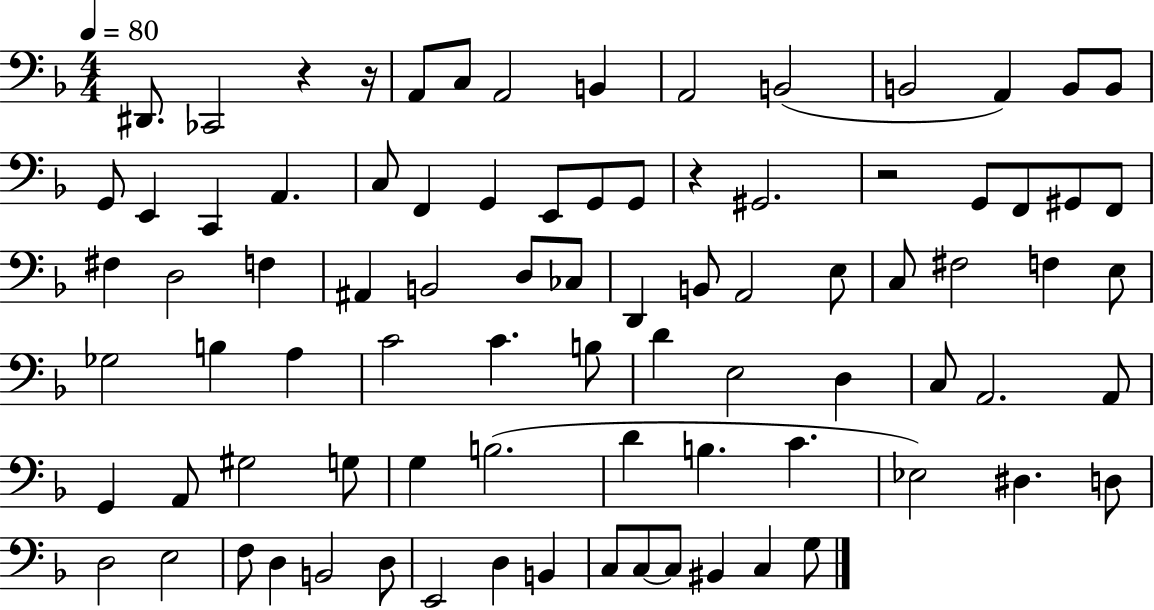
{
  \clef bass
  \numericTimeSignature
  \time 4/4
  \key f \major
  \tempo 4 = 80
  dis,8. ces,2 r4 r16 | a,8 c8 a,2 b,4 | a,2 b,2( | b,2 a,4) b,8 b,8 | \break g,8 e,4 c,4 a,4. | c8 f,4 g,4 e,8 g,8 g,8 | r4 gis,2. | r2 g,8 f,8 gis,8 f,8 | \break fis4 d2 f4 | ais,4 b,2 d8 ces8 | d,4 b,8 a,2 e8 | c8 fis2 f4 e8 | \break ges2 b4 a4 | c'2 c'4. b8 | d'4 e2 d4 | c8 a,2. a,8 | \break g,4 a,8 gis2 g8 | g4 b2.( | d'4 b4. c'4. | ees2) dis4. d8 | \break d2 e2 | f8 d4 b,2 d8 | e,2 d4 b,4 | c8 c8~ c8 bis,4 c4 g8 | \break \bar "|."
}